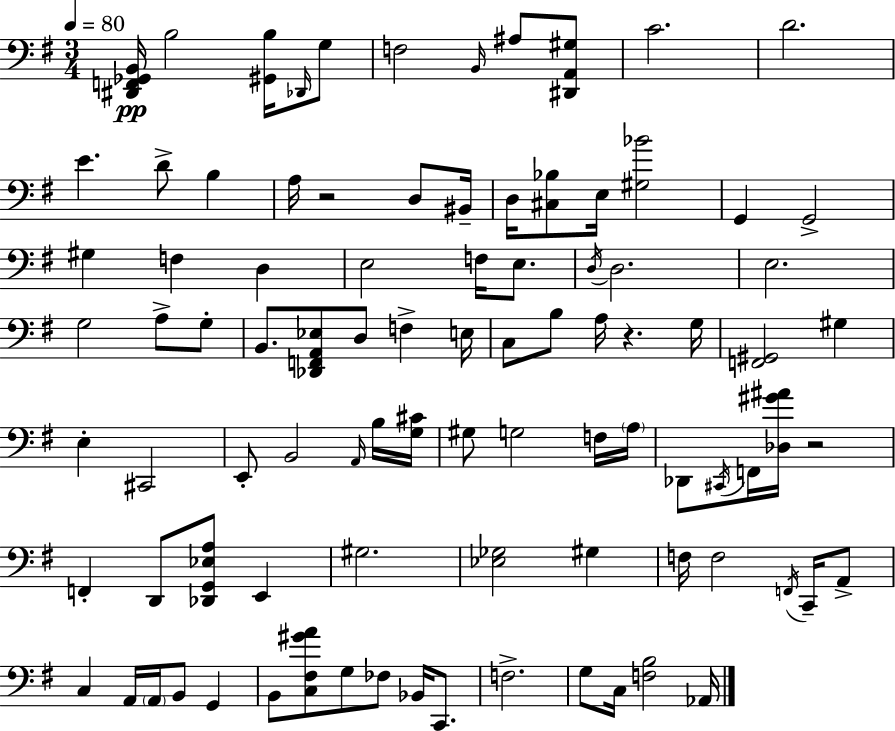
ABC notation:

X:1
T:
M:3/4
L:1/8
Q:1/4=80
K:G clef=bass
!pp![^D,,=F,,_G,,B,,]/2 B,4 [^G,,B,]/2 {_D,,/2} =G, | =F,4 {B,,/2} ^A, [^D,,=A,,^G,] | C6 | D6 |
E3 !accent!D B,2 | A,/2 z4 D, !tenuto!^B,,/2 | D,/2 [^C,_B,] E,/2 [^G,_B]4 | G,,2 !accent!G,,4 |
^G,2 =F,2 D,2 | E,4 =F,/2 E,3/2 | {/D,/2} D,6 | E,6 |
G,4 !accent!A, .G, | B,,3/2 [_D,,=F,,A,,_E,] =D, !accent!=F,2 =E,/2 | C, B, A,/2 z3 G,/2 | [=F,,^G,,]4 ^G,2 |
.E,2 ^C,,4 | .E,, B,,4 {A,,/2} B,/2 [G,^C]/2 | ^G, =G,4 =F,/2 A,/2 | _D,, {/^C,,/2} =F,,/2 [_D,^G^A]/2 z4 |
.=F,,2 D,, [_D,,G,,_E,A,] =E,,2 | ^G,6 | [_E,_G,]4 ^G,2 | =F,/2 =F,4 {/=F,,/2} !tenuto!C,,/2 !accent!A,, |
C,2 A,,/2 A,,/2 B,, G,,2 | B,, [C,F,^GA] =G, _F, _B,,/2 C,,3/2 | !accent!=F,6 | G, C,/2 [=F,B,]4 _A,,/2 |]